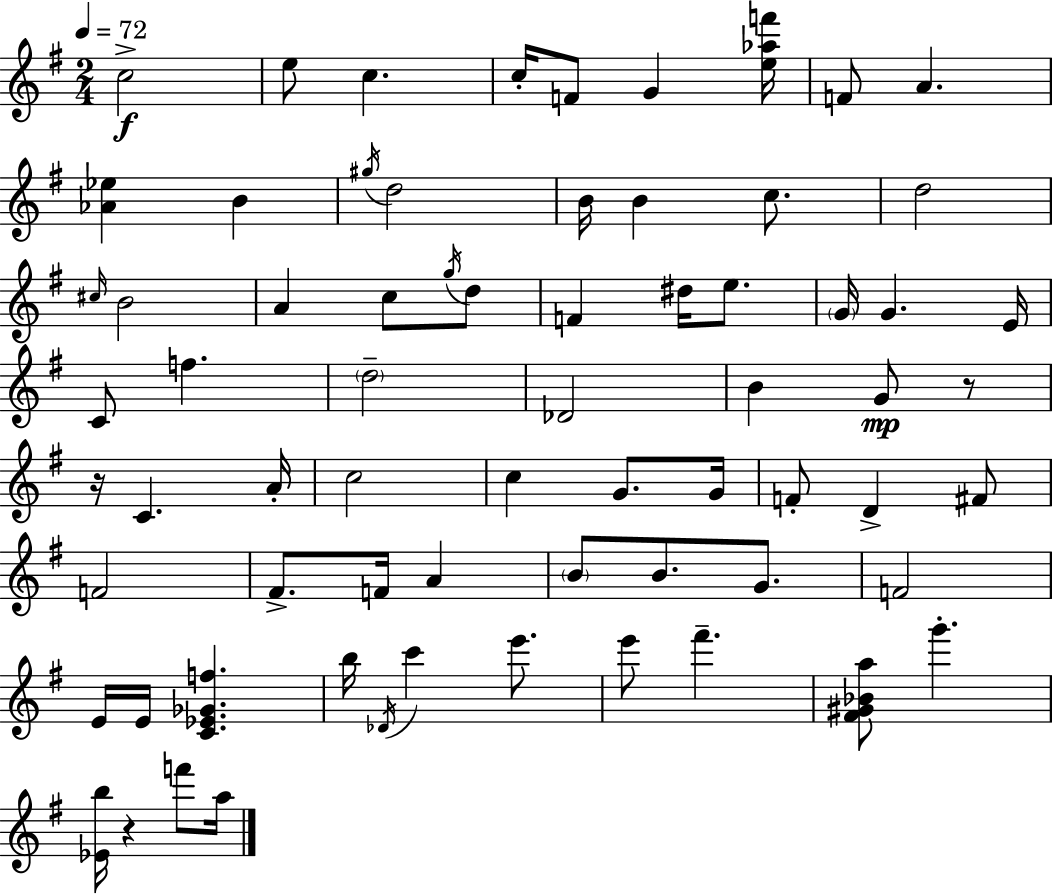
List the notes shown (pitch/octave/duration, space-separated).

C5/h E5/e C5/q. C5/s F4/e G4/q [E5,Ab5,F6]/s F4/e A4/q. [Ab4,Eb5]/q B4/q {G#5/s} D5/h B4/s B4/q C5/e. D5/h {C#5/s} B4/h A4/q C5/e {G5/s} D5/e F4/q D#5/s E5/e. G4/s G4/q. E4/s C4/e F5/q. D5/h Db4/h B4/q G4/e R/e R/s C4/q. A4/s C5/h C5/q G4/e. G4/s F4/e D4/q F#4/e F4/h F#4/e. F4/s A4/q B4/e B4/e. G4/e. F4/h E4/s E4/s [C4,Eb4,Gb4,F5]/q. B5/s {Db4/s} C6/q E6/e. E6/e F#6/q. [F#4,G#4,Bb4,A5]/e G6/q. [Eb4,B5]/s R/q F6/e A5/s